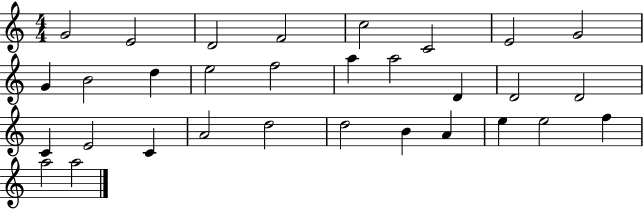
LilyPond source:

{
  \clef treble
  \numericTimeSignature
  \time 4/4
  \key c \major
  g'2 e'2 | d'2 f'2 | c''2 c'2 | e'2 g'2 | \break g'4 b'2 d''4 | e''2 f''2 | a''4 a''2 d'4 | d'2 d'2 | \break c'4 e'2 c'4 | a'2 d''2 | d''2 b'4 a'4 | e''4 e''2 f''4 | \break a''2 a''2 | \bar "|."
}